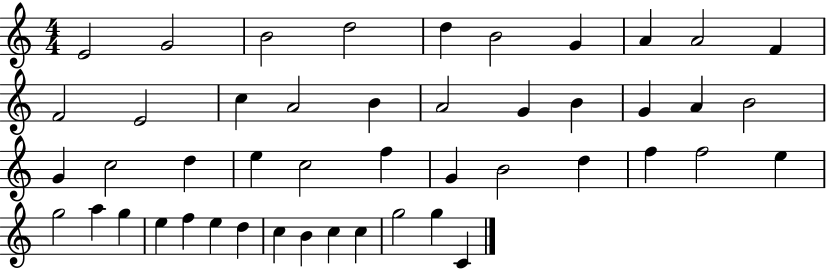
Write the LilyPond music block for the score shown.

{
  \clef treble
  \numericTimeSignature
  \time 4/4
  \key c \major
  e'2 g'2 | b'2 d''2 | d''4 b'2 g'4 | a'4 a'2 f'4 | \break f'2 e'2 | c''4 a'2 b'4 | a'2 g'4 b'4 | g'4 a'4 b'2 | \break g'4 c''2 d''4 | e''4 c''2 f''4 | g'4 b'2 d''4 | f''4 f''2 e''4 | \break g''2 a''4 g''4 | e''4 f''4 e''4 d''4 | c''4 b'4 c''4 c''4 | g''2 g''4 c'4 | \break \bar "|."
}